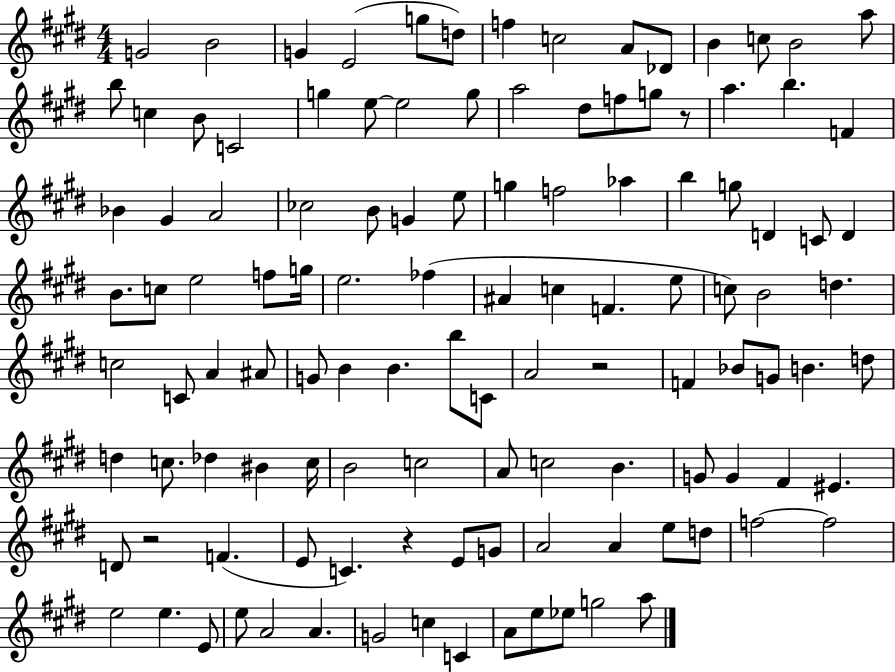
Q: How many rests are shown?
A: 4